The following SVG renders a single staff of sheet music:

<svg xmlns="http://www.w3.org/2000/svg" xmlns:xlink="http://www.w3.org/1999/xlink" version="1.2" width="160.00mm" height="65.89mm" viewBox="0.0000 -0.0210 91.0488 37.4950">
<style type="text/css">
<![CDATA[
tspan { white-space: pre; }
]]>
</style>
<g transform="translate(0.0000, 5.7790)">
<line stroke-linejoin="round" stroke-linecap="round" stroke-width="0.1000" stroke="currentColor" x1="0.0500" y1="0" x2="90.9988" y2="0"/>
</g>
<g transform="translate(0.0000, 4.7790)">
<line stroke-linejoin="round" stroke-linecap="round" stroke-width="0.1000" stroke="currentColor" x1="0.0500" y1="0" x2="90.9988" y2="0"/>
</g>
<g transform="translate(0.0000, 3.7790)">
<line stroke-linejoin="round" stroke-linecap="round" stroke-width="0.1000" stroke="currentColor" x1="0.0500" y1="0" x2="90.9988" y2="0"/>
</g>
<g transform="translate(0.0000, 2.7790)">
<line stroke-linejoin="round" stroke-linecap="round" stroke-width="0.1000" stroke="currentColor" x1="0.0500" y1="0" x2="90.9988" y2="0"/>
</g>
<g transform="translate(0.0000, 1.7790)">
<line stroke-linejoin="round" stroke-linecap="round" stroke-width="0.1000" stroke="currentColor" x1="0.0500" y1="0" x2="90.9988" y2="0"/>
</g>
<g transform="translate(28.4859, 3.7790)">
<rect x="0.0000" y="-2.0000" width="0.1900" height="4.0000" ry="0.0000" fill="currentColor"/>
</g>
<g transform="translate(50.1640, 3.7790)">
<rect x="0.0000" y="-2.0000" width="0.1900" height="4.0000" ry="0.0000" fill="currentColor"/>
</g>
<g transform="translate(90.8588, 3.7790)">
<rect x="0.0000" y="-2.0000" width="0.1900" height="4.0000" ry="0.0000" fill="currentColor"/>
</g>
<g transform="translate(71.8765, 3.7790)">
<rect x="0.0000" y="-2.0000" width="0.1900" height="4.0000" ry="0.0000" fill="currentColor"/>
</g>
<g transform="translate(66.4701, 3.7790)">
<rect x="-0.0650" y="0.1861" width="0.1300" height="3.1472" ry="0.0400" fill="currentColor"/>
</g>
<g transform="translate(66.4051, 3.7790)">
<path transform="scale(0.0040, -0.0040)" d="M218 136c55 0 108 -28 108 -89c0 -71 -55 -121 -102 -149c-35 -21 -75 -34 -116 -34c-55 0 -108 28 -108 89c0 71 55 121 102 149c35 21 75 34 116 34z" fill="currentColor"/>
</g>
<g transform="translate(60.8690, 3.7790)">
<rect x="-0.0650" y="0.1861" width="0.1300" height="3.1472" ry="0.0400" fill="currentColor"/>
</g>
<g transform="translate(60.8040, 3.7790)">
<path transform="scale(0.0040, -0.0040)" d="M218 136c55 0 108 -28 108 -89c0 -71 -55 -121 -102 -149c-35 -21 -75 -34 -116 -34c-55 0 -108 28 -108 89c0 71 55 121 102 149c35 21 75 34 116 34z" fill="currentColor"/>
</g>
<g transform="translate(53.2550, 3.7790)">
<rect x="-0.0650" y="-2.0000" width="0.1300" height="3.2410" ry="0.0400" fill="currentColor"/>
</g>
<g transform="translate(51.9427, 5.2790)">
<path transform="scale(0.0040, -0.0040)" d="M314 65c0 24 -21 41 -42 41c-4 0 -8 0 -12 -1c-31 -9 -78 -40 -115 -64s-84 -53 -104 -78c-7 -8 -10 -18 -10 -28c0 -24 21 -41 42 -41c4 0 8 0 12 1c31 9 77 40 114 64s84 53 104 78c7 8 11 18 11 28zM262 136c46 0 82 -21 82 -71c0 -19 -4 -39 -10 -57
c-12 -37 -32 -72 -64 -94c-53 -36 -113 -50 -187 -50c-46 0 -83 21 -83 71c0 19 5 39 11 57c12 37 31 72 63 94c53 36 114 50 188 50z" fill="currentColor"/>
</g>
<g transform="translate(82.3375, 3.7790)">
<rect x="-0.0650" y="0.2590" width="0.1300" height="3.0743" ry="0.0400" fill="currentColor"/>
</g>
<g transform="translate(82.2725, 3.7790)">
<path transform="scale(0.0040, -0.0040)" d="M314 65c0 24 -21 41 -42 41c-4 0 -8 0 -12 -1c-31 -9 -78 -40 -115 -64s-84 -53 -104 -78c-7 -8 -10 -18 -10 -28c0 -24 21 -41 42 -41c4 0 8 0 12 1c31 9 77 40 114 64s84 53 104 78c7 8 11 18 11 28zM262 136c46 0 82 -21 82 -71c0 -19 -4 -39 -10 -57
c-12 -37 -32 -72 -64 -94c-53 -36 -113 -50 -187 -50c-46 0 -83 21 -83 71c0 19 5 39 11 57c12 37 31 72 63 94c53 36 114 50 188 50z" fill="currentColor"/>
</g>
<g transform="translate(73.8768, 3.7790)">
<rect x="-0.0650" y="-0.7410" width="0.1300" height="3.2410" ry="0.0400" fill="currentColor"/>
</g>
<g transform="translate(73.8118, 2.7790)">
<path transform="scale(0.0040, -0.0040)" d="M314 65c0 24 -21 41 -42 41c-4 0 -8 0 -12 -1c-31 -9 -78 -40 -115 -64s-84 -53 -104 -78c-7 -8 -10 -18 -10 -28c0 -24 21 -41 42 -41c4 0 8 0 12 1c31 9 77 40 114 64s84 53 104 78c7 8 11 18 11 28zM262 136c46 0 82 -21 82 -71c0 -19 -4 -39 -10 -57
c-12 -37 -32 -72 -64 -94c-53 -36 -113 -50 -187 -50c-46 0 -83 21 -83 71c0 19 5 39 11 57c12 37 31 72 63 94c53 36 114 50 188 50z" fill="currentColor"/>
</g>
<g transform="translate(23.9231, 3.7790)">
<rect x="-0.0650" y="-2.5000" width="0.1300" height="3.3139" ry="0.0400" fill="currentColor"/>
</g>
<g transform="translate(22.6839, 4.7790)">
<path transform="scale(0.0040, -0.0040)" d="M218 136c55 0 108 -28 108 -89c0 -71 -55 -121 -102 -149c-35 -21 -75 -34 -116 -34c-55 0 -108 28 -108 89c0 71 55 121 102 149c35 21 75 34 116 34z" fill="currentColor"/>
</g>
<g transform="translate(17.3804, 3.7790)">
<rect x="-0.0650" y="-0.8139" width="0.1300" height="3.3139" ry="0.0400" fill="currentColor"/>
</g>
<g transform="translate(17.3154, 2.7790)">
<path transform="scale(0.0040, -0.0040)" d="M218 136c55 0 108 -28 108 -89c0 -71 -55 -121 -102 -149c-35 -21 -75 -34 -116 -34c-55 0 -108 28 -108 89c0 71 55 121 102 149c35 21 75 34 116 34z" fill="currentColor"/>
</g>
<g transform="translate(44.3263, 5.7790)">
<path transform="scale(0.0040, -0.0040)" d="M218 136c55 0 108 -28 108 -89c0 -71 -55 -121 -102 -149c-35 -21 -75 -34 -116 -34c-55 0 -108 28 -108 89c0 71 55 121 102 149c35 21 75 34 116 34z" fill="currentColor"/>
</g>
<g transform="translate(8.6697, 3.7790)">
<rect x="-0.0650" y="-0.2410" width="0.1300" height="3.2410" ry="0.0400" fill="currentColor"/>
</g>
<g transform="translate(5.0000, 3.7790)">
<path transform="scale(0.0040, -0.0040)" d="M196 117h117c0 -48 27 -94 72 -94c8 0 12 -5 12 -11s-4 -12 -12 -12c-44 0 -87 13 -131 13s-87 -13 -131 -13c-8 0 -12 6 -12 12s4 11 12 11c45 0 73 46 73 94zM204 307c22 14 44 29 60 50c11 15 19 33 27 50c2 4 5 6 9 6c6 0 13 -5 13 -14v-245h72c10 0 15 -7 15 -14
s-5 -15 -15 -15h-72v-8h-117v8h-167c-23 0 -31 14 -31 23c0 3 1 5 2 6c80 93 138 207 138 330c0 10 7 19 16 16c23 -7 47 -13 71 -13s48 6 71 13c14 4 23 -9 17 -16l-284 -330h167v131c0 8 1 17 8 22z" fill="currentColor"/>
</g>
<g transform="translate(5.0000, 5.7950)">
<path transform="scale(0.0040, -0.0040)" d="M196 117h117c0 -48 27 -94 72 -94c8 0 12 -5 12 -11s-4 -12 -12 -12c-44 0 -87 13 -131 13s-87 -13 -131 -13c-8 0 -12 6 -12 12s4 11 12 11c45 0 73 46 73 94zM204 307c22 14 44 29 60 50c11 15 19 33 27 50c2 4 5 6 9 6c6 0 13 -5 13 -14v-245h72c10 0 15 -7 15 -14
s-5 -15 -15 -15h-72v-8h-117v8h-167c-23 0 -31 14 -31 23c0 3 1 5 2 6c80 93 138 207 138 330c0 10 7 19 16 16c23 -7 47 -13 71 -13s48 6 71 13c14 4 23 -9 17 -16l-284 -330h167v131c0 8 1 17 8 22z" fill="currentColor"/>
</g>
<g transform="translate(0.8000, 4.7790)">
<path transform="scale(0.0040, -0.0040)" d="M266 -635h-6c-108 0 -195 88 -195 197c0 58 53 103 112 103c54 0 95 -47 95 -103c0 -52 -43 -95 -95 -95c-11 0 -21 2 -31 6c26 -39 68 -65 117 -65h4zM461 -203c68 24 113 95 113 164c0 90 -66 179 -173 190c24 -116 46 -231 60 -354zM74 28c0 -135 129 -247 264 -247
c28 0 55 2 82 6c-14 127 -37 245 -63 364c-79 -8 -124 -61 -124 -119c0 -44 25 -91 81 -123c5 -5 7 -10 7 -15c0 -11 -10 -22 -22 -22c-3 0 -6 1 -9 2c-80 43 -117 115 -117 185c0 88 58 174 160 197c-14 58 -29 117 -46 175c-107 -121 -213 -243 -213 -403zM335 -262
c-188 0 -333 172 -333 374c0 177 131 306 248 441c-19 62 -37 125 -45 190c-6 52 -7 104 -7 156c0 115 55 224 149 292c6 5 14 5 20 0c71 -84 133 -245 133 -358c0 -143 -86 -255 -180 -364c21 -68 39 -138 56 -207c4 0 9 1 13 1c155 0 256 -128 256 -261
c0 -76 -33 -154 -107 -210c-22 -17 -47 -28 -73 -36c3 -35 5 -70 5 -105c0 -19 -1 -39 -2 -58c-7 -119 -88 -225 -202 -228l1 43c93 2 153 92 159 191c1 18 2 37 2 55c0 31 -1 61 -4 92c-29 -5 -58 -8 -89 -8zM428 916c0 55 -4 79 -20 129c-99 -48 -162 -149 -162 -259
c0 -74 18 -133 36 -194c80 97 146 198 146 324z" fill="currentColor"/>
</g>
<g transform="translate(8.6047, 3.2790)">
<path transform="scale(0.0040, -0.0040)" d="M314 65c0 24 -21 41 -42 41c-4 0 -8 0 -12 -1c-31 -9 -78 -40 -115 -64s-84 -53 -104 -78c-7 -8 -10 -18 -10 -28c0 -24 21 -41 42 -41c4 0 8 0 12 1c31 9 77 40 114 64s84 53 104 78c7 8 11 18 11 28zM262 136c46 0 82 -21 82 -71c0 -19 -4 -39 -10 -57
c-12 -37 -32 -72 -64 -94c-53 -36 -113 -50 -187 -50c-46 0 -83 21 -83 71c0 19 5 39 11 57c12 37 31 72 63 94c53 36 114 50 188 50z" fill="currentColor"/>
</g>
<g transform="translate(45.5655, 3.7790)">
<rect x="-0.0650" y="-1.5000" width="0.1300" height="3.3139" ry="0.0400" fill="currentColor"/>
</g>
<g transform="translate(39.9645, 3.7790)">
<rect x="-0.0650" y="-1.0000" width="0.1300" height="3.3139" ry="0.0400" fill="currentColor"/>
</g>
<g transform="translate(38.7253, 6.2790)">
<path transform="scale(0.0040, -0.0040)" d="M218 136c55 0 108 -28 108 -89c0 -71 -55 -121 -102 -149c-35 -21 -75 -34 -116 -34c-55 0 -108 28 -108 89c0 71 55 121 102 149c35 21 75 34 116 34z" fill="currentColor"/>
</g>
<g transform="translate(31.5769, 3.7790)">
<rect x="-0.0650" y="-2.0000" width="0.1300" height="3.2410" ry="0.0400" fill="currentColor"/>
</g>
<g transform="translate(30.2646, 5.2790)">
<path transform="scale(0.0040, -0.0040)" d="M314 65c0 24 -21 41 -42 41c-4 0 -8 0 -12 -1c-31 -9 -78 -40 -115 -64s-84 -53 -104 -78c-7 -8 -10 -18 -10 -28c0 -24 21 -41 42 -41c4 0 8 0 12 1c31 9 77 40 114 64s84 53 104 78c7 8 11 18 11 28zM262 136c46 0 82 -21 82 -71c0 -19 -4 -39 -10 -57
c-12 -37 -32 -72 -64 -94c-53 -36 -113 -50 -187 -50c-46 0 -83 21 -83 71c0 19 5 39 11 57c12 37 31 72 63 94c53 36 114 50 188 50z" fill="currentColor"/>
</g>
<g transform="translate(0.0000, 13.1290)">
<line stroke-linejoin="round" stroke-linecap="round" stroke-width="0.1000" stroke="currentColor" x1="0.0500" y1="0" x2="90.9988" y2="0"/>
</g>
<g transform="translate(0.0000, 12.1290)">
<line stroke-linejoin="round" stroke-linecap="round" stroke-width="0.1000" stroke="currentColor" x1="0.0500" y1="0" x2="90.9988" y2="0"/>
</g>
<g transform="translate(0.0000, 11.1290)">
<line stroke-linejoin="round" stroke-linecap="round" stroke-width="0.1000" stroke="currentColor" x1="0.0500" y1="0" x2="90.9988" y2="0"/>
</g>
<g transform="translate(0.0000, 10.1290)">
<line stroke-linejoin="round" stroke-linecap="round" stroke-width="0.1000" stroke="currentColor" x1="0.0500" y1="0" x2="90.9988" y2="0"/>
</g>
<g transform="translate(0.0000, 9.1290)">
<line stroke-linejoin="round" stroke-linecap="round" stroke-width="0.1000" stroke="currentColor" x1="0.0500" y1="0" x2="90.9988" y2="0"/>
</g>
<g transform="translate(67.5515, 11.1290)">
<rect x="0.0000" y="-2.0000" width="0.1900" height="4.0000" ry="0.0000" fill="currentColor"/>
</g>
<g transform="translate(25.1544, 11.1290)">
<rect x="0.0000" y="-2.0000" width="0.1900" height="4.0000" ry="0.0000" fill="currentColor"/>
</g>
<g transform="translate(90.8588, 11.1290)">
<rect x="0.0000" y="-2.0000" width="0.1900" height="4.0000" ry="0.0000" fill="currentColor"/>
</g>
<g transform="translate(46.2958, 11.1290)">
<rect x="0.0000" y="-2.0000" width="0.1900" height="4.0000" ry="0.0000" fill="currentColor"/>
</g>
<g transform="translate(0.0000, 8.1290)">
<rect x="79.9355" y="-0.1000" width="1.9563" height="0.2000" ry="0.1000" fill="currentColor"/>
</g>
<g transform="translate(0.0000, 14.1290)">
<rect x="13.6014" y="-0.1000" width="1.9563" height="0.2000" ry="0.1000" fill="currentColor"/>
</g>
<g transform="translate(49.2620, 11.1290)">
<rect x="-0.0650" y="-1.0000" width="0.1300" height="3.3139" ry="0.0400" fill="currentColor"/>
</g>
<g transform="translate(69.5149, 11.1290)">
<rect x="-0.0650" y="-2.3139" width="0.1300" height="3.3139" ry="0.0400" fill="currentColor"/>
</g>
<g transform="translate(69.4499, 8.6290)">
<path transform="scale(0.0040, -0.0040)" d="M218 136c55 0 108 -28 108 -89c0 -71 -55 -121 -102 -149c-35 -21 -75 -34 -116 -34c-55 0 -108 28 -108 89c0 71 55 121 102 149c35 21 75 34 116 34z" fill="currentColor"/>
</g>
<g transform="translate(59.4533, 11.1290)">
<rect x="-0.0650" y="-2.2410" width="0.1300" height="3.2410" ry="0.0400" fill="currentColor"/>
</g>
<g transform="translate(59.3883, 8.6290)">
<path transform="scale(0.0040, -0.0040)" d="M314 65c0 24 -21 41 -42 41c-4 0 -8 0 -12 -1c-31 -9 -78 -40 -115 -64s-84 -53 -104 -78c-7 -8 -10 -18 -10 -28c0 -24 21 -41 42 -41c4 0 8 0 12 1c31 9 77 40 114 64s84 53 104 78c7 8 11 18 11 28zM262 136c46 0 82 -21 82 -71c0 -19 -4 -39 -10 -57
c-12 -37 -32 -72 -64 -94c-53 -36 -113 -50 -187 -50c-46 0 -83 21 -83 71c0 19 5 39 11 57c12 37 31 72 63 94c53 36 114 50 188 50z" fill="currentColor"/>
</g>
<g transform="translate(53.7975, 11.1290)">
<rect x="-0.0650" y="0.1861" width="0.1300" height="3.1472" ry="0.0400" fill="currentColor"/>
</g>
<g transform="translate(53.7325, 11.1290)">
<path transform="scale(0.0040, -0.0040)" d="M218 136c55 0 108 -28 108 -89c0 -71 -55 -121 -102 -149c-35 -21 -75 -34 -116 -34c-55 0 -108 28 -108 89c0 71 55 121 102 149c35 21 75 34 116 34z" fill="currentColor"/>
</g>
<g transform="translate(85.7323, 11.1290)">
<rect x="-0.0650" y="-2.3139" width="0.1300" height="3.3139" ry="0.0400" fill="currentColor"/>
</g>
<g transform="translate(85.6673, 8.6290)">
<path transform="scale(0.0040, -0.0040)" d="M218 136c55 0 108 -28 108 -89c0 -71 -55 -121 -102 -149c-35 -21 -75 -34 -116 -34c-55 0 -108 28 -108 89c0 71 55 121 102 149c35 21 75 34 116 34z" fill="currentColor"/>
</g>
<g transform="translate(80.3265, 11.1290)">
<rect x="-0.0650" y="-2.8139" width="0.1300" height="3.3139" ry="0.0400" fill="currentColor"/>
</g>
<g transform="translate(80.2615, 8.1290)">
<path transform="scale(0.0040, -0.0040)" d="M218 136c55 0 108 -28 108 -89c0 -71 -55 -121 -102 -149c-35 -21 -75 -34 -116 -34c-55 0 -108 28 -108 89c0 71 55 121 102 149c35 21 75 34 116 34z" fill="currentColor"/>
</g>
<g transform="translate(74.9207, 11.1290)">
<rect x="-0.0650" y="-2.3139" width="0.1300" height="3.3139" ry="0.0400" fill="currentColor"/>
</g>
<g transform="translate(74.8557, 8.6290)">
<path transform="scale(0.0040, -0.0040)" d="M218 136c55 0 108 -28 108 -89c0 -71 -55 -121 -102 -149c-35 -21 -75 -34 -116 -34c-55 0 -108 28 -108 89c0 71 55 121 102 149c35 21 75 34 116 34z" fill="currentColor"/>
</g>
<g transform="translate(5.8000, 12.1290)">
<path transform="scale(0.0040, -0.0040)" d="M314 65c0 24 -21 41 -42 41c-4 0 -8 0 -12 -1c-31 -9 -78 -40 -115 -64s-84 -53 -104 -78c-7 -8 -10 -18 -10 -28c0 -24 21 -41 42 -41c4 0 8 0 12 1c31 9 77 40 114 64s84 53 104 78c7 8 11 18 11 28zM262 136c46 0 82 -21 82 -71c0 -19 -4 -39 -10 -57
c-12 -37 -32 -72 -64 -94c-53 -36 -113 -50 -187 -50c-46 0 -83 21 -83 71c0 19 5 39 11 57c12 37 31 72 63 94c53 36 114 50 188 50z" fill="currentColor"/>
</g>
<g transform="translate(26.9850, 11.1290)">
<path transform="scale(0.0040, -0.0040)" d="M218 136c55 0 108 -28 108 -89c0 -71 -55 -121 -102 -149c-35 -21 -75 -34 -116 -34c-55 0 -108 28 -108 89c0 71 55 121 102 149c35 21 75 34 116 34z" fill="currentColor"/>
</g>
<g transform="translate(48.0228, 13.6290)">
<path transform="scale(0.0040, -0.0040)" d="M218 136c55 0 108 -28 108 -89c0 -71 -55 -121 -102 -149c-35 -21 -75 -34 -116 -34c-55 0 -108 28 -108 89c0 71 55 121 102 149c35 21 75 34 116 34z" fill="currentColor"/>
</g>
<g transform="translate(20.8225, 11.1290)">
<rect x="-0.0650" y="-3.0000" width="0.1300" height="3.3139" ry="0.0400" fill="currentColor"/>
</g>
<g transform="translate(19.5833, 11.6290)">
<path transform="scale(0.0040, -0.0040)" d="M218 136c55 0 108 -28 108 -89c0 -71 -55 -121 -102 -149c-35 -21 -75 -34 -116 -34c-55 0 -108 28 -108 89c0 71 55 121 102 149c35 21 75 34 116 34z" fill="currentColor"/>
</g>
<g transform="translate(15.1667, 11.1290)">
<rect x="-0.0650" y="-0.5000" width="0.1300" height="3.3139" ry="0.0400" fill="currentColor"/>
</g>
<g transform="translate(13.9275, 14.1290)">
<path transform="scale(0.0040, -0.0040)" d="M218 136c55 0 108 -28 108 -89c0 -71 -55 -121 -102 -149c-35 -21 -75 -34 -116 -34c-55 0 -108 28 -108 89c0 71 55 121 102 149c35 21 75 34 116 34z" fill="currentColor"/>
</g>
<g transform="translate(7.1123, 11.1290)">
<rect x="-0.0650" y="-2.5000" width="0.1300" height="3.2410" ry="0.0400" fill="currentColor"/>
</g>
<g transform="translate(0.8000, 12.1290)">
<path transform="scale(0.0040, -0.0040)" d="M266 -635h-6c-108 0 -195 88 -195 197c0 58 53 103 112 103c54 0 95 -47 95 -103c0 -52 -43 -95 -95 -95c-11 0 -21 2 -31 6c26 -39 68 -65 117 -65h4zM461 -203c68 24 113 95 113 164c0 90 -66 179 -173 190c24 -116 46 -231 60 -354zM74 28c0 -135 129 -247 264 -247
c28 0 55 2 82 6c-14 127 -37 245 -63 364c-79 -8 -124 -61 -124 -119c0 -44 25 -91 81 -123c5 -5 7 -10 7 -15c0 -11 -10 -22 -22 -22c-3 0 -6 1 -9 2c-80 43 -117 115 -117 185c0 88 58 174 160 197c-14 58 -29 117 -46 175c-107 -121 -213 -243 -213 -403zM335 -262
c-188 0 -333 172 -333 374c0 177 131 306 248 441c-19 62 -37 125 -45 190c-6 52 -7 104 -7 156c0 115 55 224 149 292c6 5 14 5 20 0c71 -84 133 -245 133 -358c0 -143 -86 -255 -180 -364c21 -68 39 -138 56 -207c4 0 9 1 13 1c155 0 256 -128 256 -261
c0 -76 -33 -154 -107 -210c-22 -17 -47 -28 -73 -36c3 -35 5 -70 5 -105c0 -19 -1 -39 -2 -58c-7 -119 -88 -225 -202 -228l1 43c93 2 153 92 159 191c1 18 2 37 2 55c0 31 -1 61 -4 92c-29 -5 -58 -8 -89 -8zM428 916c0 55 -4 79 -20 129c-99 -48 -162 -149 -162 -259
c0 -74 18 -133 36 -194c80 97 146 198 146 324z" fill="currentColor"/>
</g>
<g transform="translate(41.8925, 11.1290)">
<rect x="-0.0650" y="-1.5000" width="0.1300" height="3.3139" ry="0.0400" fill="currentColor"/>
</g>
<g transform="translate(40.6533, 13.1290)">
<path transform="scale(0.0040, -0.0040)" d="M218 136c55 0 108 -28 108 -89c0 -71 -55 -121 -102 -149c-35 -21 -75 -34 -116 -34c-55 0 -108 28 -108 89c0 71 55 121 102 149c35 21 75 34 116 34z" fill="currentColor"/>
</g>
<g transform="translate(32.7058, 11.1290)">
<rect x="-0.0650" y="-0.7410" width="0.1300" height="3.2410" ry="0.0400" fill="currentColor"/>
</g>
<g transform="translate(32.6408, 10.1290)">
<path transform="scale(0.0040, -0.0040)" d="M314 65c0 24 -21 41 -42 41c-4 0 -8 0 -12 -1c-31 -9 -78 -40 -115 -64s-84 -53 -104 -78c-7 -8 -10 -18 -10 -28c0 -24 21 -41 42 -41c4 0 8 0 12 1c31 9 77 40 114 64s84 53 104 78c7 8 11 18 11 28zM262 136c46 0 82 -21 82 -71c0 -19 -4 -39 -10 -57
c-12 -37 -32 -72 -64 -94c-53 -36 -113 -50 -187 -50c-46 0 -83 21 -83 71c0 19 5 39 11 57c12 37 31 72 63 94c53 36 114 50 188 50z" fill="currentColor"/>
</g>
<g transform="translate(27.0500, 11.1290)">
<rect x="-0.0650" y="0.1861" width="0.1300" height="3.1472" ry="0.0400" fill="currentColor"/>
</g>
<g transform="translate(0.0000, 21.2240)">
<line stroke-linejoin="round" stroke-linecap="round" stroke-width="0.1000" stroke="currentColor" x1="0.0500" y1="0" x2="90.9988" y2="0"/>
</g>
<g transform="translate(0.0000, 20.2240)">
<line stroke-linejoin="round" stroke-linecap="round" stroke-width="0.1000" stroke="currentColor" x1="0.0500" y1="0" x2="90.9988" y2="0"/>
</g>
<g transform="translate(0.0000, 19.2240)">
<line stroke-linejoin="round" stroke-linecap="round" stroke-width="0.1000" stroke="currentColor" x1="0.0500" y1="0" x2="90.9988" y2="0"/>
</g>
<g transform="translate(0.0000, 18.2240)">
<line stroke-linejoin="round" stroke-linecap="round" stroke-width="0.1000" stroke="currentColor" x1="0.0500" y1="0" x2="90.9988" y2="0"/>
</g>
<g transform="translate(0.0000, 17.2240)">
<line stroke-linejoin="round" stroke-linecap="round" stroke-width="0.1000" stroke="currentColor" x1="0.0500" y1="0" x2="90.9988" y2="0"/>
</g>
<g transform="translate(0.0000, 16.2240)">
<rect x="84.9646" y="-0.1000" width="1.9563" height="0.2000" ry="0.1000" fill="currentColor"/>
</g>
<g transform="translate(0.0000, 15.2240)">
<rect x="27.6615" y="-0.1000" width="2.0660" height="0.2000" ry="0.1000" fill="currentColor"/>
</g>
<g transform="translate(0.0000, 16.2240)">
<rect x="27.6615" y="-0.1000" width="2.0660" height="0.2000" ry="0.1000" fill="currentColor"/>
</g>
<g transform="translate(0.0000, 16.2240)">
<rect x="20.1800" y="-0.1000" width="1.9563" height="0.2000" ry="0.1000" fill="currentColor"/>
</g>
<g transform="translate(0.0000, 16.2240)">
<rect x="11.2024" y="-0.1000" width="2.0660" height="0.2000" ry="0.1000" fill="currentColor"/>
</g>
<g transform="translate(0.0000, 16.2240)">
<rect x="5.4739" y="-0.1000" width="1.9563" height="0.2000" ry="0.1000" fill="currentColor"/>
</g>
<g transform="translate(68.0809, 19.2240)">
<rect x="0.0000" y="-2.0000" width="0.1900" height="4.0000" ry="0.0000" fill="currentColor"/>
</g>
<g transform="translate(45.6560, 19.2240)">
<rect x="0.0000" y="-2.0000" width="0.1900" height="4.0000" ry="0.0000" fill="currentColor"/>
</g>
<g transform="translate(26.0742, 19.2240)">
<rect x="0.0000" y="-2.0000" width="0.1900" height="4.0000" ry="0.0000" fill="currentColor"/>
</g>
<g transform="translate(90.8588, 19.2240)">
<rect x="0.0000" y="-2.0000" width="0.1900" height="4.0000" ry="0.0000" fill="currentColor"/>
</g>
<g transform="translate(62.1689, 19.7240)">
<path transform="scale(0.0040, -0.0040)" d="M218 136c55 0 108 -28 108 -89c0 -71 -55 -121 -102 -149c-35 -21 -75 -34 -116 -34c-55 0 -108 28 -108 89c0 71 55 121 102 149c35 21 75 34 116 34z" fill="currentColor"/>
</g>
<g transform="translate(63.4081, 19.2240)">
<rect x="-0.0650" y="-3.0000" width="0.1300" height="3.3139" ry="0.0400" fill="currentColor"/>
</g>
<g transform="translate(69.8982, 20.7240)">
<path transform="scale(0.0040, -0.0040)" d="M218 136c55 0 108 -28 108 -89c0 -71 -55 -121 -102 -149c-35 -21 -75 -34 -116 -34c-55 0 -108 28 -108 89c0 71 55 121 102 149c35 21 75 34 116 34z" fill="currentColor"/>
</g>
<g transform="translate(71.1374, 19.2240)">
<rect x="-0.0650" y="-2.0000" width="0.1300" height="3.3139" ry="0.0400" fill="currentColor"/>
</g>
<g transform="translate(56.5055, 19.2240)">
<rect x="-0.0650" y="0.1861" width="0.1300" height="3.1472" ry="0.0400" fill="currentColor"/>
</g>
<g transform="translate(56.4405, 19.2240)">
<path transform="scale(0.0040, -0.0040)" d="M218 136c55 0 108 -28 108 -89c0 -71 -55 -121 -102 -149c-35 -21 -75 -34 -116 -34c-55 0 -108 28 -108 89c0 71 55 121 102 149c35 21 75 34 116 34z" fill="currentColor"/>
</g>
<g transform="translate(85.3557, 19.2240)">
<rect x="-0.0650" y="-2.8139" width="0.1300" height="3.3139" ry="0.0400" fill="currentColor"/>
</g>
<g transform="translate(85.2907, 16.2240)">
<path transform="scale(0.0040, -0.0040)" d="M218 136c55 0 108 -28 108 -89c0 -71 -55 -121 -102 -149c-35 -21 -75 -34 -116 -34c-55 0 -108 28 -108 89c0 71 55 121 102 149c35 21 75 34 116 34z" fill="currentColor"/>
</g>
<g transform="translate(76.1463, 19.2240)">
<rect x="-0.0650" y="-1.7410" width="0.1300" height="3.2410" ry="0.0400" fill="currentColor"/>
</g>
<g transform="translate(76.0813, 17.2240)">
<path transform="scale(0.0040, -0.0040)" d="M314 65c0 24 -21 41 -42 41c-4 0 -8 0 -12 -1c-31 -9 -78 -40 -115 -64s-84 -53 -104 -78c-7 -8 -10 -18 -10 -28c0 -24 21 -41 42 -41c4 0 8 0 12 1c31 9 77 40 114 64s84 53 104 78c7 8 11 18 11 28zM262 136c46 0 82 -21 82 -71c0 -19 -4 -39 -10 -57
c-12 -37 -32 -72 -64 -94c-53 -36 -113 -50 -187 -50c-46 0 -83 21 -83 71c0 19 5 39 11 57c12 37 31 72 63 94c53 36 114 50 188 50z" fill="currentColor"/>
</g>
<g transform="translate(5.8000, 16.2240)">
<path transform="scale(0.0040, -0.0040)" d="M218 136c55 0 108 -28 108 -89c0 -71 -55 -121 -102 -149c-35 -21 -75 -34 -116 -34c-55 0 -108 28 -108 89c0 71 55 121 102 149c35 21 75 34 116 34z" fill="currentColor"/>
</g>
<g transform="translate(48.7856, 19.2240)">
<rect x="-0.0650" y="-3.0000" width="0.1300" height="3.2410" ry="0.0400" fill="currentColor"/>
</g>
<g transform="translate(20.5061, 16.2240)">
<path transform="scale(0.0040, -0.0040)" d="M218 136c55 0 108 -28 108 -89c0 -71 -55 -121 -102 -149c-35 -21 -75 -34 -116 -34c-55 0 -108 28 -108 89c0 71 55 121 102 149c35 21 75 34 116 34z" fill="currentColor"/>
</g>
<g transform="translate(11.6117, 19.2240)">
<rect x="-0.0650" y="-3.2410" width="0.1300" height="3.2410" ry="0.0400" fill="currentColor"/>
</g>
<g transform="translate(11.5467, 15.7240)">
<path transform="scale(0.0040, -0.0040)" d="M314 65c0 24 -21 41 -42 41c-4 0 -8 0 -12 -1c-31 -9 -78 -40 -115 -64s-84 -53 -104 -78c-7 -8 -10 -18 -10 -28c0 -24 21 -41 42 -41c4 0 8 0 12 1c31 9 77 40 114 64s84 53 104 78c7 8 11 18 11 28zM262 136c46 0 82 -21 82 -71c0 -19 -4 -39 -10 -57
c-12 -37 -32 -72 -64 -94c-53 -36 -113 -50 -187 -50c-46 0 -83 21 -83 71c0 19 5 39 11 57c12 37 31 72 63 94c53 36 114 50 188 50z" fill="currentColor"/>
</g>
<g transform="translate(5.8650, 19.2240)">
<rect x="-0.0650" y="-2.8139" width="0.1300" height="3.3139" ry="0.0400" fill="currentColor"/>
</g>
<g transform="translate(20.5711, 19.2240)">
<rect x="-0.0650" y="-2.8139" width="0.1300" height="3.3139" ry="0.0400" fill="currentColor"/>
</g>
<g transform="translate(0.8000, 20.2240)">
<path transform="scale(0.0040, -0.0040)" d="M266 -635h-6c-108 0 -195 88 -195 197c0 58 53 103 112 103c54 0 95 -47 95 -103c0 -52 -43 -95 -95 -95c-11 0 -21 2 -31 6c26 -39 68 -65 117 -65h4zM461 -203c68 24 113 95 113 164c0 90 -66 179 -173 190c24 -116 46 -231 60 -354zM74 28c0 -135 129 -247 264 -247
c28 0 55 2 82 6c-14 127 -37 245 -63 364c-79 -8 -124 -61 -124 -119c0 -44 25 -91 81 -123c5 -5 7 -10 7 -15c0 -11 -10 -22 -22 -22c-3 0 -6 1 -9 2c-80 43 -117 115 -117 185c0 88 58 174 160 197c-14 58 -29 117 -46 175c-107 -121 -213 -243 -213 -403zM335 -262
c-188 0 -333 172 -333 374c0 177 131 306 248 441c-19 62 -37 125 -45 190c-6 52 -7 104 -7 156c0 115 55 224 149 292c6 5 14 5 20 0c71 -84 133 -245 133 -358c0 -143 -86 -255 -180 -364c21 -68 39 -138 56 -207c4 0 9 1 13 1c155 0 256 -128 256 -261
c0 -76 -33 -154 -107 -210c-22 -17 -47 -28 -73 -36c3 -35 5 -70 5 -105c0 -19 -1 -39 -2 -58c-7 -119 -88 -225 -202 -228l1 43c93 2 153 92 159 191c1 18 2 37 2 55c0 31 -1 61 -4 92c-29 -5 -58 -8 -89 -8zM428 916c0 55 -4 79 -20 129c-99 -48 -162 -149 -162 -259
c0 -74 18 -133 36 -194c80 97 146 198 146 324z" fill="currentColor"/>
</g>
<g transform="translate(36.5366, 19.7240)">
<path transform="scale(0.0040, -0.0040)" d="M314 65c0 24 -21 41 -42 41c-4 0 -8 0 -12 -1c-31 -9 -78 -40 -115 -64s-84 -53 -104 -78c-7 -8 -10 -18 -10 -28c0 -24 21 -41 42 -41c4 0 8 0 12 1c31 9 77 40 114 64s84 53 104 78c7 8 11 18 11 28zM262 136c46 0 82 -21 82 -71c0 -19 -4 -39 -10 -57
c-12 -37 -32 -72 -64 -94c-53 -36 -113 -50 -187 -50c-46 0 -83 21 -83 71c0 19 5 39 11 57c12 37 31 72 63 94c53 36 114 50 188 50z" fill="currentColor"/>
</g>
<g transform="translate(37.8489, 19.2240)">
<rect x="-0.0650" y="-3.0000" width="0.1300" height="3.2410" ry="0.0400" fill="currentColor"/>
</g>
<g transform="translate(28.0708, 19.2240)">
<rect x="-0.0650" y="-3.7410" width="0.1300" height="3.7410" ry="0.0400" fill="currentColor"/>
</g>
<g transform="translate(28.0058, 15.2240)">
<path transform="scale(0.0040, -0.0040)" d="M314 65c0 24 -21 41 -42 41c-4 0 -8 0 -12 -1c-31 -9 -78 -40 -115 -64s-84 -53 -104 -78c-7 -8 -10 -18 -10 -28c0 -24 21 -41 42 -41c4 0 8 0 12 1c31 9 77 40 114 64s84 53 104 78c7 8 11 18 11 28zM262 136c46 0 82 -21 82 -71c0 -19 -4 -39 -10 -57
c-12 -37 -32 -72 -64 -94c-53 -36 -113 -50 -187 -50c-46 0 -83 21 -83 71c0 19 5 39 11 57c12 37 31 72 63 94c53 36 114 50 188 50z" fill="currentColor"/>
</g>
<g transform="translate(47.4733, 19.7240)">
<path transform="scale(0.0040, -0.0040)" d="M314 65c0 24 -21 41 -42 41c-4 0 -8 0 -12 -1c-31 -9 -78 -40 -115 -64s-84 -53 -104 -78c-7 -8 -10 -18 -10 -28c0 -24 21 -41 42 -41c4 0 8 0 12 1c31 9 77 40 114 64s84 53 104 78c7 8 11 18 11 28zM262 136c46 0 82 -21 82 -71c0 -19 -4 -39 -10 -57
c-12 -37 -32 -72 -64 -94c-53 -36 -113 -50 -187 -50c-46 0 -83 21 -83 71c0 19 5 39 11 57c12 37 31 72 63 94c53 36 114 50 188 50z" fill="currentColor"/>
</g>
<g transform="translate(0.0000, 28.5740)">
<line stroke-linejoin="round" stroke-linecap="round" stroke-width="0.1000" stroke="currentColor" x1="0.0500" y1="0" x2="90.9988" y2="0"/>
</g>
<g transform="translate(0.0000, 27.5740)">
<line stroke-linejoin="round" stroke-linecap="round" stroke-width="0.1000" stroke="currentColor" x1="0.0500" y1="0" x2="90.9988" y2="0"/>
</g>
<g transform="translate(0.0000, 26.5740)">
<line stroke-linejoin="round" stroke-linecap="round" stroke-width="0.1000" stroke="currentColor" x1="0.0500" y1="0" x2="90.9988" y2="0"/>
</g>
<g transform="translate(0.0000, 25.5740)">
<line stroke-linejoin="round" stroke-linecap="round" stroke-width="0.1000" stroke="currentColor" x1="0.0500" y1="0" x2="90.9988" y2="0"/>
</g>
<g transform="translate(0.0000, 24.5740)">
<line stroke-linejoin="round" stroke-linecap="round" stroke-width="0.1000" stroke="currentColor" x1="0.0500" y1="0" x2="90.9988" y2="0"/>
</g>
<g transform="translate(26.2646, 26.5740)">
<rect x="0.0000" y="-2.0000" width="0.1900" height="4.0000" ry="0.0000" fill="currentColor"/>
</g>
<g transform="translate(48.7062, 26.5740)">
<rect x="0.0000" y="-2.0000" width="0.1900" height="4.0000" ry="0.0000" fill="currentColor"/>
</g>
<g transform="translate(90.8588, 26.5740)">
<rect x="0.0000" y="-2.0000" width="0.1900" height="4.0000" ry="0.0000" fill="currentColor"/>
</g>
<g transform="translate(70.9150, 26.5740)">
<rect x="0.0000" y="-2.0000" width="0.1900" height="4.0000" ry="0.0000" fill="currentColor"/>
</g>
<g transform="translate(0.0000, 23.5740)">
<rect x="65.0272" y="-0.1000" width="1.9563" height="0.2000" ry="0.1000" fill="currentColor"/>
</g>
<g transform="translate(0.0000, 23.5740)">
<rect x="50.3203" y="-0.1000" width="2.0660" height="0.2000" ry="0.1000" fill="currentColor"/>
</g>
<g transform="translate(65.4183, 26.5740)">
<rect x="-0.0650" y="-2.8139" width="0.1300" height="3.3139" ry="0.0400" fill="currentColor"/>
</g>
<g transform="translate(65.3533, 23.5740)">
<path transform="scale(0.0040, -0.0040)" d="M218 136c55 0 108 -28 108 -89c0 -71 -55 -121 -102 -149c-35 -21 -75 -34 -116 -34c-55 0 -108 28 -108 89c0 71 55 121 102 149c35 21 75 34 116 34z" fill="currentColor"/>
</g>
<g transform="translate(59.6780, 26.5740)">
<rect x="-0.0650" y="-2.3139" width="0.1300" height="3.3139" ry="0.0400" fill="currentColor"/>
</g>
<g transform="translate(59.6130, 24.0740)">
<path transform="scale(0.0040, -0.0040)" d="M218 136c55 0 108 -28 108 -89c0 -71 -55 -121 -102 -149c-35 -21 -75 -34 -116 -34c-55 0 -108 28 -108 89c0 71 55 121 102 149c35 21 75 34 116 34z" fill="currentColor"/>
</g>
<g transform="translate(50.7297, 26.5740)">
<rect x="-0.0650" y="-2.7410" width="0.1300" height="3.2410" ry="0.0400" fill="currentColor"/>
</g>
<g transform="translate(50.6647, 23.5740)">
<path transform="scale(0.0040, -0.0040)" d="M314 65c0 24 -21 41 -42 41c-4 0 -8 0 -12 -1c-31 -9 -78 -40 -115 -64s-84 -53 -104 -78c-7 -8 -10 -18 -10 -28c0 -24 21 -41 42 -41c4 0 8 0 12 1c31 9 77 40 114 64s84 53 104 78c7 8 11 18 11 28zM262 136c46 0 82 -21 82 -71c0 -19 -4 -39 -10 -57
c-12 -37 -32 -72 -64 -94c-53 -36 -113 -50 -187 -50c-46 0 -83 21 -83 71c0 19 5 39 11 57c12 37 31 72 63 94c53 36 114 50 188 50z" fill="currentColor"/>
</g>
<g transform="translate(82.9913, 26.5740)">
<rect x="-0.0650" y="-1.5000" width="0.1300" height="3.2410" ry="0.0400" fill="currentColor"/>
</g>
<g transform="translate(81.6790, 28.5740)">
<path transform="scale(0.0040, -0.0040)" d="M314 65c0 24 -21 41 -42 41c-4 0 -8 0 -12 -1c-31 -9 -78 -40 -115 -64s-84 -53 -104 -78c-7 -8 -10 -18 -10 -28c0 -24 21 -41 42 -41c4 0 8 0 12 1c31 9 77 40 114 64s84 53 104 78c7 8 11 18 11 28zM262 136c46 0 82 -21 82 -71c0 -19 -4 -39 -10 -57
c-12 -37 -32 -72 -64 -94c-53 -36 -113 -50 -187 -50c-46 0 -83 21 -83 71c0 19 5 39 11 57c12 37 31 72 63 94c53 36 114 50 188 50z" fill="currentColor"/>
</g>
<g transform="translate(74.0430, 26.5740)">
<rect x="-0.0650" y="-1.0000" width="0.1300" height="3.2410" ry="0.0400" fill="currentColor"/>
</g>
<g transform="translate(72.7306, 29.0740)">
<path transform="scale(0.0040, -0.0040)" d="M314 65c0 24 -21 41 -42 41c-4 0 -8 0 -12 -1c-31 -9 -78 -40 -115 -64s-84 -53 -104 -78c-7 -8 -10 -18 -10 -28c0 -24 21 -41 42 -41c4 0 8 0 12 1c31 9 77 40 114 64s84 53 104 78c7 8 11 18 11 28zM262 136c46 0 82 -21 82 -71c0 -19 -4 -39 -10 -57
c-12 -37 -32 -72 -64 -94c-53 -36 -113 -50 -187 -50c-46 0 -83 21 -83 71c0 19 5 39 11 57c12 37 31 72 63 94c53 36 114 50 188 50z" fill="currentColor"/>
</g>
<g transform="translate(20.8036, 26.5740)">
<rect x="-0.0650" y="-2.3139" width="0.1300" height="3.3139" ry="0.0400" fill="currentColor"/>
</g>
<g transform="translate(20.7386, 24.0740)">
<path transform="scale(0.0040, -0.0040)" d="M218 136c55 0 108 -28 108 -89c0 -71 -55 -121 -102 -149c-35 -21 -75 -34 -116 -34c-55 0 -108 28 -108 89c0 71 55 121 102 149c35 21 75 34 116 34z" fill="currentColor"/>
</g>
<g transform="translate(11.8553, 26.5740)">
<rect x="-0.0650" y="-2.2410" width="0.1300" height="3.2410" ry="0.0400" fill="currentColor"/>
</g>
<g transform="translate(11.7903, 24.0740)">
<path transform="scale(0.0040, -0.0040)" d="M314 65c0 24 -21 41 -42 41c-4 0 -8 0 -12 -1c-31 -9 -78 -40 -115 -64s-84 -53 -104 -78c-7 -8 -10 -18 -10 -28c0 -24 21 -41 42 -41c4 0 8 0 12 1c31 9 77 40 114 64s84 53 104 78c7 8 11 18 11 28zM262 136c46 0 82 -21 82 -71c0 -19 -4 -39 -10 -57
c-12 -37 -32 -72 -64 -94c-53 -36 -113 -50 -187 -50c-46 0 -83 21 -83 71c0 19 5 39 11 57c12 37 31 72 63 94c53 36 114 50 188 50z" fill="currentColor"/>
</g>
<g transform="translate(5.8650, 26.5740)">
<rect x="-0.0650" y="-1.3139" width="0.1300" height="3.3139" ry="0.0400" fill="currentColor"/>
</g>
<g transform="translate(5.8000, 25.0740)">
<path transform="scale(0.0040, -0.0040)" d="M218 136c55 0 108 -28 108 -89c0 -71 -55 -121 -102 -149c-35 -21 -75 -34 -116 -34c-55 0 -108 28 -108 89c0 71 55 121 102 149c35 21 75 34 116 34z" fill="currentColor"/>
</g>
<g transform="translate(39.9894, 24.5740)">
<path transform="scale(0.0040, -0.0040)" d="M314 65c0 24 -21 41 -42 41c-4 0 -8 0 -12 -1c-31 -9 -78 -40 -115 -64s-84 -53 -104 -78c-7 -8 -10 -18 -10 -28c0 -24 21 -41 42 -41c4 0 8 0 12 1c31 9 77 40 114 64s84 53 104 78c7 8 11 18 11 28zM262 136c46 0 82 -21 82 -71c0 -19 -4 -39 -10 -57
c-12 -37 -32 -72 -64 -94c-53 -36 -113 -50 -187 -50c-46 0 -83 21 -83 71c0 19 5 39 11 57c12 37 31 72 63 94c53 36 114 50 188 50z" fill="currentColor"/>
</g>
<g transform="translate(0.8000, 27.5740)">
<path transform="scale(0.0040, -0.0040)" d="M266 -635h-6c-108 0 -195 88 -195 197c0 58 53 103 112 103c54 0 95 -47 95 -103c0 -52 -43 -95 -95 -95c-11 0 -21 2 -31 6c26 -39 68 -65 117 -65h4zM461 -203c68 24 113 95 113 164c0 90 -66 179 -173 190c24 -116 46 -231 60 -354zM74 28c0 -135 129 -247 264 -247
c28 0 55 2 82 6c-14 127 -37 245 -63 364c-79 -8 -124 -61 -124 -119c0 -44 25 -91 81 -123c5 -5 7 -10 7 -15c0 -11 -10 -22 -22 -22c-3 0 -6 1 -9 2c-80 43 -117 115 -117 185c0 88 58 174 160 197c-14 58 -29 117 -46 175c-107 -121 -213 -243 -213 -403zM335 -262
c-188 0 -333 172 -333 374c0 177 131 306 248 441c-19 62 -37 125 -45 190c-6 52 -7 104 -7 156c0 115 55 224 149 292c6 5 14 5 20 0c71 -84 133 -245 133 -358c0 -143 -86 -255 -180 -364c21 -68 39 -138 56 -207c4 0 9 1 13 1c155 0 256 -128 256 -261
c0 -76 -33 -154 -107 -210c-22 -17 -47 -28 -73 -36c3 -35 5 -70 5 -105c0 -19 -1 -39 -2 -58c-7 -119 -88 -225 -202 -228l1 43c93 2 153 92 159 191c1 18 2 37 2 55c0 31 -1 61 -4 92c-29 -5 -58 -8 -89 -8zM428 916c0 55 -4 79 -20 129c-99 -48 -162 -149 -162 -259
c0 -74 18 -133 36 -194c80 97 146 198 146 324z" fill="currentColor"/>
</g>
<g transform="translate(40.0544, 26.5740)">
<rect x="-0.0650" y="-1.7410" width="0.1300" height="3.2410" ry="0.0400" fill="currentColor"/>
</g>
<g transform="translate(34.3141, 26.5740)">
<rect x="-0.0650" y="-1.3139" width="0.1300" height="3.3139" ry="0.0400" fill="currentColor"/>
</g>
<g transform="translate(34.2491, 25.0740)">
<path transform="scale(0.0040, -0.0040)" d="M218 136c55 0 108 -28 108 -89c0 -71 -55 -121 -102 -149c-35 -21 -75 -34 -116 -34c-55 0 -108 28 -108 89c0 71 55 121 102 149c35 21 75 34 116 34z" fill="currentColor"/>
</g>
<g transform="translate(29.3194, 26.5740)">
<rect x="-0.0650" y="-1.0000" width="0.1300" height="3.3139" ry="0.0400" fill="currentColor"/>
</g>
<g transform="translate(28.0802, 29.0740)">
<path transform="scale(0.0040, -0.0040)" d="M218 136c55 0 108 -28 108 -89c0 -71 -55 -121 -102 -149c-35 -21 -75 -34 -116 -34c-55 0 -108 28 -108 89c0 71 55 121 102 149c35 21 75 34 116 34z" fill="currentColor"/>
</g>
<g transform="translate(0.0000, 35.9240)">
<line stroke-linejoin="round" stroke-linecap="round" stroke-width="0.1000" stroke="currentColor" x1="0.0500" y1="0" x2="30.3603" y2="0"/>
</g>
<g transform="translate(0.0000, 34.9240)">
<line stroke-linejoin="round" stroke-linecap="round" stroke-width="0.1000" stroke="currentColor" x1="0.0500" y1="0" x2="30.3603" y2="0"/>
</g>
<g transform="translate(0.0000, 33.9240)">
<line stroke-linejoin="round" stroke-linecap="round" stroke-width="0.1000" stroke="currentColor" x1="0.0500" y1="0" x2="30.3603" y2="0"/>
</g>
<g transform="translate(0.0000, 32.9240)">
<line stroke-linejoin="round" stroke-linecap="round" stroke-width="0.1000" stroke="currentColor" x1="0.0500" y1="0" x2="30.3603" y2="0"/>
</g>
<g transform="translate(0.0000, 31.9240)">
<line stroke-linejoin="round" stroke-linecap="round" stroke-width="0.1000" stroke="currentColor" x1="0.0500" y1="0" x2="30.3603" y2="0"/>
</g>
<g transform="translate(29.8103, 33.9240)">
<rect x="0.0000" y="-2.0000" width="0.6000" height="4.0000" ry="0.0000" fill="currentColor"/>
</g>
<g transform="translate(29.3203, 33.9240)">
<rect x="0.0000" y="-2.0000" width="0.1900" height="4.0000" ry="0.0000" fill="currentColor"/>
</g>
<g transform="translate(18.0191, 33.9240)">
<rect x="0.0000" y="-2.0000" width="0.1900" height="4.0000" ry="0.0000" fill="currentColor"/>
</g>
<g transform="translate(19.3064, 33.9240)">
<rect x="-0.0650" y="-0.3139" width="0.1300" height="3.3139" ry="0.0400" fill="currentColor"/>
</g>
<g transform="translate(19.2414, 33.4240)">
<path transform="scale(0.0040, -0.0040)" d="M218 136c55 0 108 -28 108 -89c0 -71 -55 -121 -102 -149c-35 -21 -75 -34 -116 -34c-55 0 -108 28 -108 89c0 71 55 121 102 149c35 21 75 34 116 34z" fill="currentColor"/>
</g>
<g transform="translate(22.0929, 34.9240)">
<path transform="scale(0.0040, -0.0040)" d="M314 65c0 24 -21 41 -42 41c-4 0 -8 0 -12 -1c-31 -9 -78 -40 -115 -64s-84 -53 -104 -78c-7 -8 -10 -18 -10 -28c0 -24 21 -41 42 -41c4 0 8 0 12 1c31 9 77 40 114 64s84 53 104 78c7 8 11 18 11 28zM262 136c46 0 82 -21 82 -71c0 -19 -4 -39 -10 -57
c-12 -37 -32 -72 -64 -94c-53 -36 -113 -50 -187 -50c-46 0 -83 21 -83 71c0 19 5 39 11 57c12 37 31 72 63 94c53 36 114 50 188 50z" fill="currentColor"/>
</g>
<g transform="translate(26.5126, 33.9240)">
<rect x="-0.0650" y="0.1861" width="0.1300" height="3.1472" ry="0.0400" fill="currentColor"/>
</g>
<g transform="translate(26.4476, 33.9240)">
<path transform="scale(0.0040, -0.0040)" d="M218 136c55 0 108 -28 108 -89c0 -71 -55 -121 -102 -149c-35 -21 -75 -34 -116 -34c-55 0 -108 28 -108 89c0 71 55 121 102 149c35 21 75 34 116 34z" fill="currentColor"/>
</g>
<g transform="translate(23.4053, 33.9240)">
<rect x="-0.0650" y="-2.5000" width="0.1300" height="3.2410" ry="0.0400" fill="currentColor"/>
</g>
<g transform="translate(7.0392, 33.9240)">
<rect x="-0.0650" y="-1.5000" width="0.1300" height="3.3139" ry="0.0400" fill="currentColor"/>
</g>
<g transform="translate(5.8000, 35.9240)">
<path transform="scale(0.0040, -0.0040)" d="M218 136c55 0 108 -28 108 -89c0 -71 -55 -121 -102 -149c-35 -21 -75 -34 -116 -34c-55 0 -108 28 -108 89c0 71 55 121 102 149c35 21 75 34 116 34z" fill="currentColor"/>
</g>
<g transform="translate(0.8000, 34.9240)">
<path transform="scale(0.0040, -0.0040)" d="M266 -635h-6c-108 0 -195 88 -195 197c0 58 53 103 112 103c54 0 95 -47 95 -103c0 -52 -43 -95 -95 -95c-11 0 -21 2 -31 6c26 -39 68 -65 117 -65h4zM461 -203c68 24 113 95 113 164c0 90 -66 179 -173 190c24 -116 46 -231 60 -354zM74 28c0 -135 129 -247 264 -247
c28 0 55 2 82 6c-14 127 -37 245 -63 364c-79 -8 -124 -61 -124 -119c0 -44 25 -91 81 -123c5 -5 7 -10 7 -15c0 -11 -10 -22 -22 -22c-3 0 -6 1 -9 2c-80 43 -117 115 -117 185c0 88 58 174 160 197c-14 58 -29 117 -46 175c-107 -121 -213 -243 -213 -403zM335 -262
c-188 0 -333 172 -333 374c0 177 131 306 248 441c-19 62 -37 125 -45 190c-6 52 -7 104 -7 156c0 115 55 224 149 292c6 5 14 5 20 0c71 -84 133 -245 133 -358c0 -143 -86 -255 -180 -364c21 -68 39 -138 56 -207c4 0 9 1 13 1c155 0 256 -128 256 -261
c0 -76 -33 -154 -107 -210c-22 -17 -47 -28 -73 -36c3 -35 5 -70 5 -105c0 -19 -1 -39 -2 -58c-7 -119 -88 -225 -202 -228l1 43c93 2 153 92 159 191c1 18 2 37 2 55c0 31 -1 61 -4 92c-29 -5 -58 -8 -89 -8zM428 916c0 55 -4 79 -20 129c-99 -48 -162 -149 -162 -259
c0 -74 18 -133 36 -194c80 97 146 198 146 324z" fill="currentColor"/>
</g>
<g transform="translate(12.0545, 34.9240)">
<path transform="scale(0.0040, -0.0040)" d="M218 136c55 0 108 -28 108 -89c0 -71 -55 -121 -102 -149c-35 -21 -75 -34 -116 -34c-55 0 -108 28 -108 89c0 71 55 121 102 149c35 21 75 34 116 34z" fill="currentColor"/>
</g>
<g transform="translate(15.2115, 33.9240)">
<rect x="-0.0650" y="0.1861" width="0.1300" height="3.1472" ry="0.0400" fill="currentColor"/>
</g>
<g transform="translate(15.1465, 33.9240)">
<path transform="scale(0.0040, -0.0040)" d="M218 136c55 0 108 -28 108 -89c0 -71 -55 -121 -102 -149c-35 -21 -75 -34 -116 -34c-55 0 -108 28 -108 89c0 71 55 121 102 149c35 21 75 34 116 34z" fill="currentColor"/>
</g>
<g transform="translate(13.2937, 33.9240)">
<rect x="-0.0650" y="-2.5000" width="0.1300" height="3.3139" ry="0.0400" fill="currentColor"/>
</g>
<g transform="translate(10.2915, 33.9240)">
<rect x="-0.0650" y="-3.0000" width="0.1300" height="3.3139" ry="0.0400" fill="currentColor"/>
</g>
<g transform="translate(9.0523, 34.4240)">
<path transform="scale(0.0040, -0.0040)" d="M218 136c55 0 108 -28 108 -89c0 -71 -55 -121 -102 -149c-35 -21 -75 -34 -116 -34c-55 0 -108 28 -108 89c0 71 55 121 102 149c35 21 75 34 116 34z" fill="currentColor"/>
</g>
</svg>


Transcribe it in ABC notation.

X:1
T:
M:4/4
L:1/8
K:C
c4 d2 G2 | F4 D2 E2 | F4 B2 B2 | d4 B4 |
G4 C2 A2 | B2 d4 E2 | D2 B2 g4 | g2 g2 a2 g2 |
a2 b4 a2 | c'4 A4 | A4 B2 A2 | F2 f4 a2 |
e2 g4 g2 | D2 e2 f4 | a4 g2 a2 | D4 E4 |
E2 A2 G2 B2 | c2 G4 B2 |]